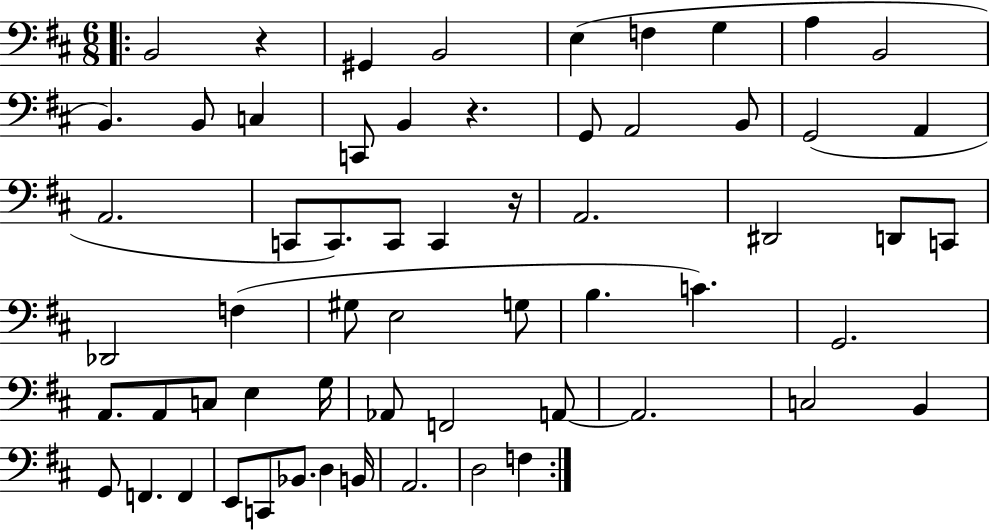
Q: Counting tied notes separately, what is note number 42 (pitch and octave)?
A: F2